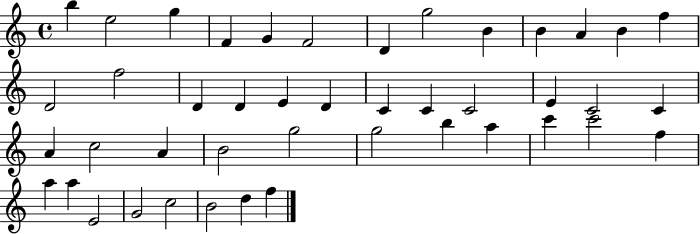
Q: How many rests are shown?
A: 0